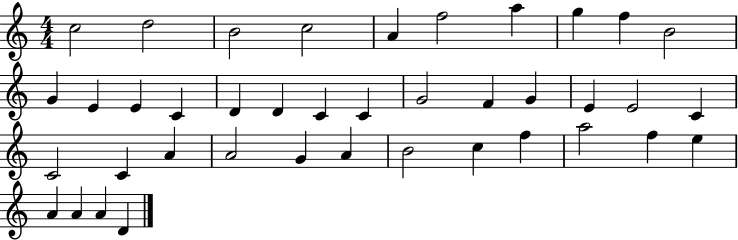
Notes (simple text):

C5/h D5/h B4/h C5/h A4/q F5/h A5/q G5/q F5/q B4/h G4/q E4/q E4/q C4/q D4/q D4/q C4/q C4/q G4/h F4/q G4/q E4/q E4/h C4/q C4/h C4/q A4/q A4/h G4/q A4/q B4/h C5/q F5/q A5/h F5/q E5/q A4/q A4/q A4/q D4/q